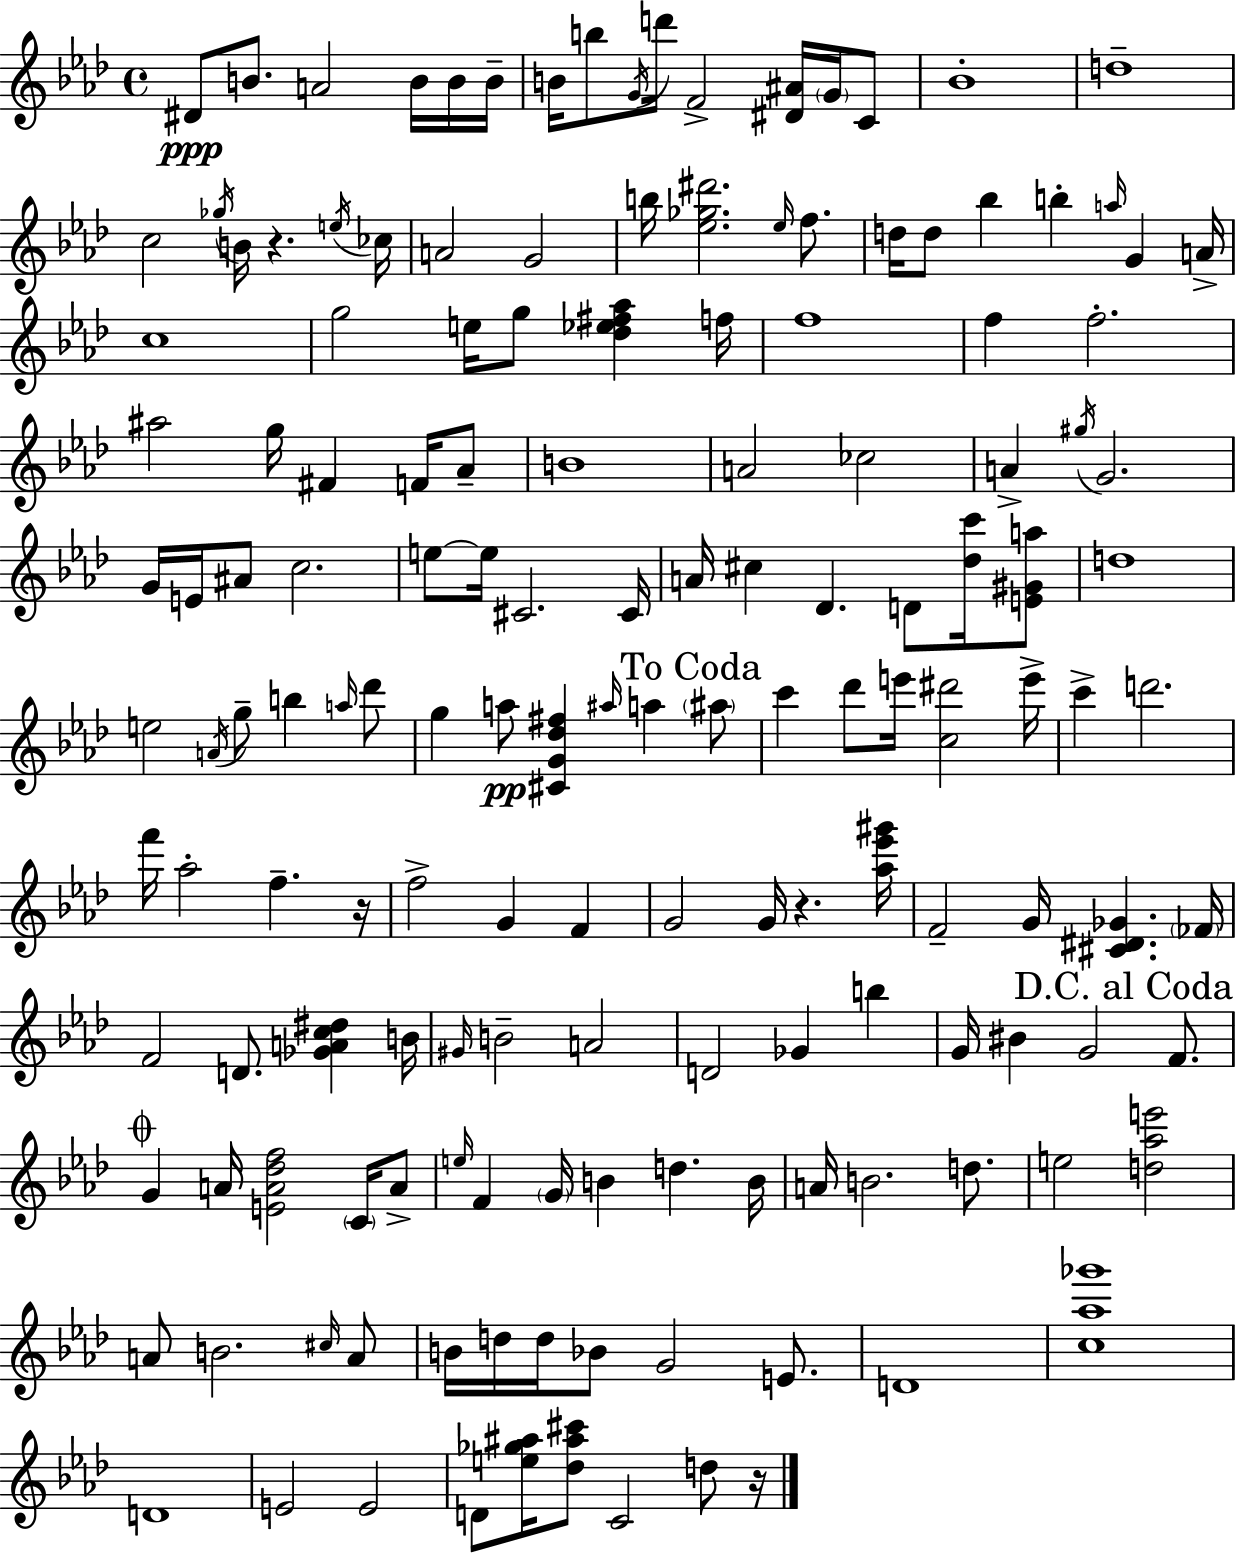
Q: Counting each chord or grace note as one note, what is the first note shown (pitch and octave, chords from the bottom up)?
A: D#4